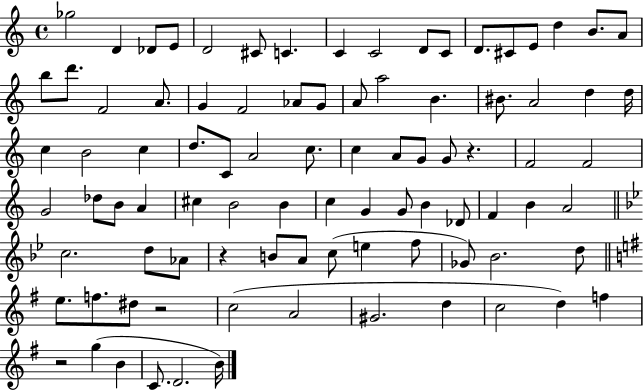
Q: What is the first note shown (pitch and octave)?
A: Gb5